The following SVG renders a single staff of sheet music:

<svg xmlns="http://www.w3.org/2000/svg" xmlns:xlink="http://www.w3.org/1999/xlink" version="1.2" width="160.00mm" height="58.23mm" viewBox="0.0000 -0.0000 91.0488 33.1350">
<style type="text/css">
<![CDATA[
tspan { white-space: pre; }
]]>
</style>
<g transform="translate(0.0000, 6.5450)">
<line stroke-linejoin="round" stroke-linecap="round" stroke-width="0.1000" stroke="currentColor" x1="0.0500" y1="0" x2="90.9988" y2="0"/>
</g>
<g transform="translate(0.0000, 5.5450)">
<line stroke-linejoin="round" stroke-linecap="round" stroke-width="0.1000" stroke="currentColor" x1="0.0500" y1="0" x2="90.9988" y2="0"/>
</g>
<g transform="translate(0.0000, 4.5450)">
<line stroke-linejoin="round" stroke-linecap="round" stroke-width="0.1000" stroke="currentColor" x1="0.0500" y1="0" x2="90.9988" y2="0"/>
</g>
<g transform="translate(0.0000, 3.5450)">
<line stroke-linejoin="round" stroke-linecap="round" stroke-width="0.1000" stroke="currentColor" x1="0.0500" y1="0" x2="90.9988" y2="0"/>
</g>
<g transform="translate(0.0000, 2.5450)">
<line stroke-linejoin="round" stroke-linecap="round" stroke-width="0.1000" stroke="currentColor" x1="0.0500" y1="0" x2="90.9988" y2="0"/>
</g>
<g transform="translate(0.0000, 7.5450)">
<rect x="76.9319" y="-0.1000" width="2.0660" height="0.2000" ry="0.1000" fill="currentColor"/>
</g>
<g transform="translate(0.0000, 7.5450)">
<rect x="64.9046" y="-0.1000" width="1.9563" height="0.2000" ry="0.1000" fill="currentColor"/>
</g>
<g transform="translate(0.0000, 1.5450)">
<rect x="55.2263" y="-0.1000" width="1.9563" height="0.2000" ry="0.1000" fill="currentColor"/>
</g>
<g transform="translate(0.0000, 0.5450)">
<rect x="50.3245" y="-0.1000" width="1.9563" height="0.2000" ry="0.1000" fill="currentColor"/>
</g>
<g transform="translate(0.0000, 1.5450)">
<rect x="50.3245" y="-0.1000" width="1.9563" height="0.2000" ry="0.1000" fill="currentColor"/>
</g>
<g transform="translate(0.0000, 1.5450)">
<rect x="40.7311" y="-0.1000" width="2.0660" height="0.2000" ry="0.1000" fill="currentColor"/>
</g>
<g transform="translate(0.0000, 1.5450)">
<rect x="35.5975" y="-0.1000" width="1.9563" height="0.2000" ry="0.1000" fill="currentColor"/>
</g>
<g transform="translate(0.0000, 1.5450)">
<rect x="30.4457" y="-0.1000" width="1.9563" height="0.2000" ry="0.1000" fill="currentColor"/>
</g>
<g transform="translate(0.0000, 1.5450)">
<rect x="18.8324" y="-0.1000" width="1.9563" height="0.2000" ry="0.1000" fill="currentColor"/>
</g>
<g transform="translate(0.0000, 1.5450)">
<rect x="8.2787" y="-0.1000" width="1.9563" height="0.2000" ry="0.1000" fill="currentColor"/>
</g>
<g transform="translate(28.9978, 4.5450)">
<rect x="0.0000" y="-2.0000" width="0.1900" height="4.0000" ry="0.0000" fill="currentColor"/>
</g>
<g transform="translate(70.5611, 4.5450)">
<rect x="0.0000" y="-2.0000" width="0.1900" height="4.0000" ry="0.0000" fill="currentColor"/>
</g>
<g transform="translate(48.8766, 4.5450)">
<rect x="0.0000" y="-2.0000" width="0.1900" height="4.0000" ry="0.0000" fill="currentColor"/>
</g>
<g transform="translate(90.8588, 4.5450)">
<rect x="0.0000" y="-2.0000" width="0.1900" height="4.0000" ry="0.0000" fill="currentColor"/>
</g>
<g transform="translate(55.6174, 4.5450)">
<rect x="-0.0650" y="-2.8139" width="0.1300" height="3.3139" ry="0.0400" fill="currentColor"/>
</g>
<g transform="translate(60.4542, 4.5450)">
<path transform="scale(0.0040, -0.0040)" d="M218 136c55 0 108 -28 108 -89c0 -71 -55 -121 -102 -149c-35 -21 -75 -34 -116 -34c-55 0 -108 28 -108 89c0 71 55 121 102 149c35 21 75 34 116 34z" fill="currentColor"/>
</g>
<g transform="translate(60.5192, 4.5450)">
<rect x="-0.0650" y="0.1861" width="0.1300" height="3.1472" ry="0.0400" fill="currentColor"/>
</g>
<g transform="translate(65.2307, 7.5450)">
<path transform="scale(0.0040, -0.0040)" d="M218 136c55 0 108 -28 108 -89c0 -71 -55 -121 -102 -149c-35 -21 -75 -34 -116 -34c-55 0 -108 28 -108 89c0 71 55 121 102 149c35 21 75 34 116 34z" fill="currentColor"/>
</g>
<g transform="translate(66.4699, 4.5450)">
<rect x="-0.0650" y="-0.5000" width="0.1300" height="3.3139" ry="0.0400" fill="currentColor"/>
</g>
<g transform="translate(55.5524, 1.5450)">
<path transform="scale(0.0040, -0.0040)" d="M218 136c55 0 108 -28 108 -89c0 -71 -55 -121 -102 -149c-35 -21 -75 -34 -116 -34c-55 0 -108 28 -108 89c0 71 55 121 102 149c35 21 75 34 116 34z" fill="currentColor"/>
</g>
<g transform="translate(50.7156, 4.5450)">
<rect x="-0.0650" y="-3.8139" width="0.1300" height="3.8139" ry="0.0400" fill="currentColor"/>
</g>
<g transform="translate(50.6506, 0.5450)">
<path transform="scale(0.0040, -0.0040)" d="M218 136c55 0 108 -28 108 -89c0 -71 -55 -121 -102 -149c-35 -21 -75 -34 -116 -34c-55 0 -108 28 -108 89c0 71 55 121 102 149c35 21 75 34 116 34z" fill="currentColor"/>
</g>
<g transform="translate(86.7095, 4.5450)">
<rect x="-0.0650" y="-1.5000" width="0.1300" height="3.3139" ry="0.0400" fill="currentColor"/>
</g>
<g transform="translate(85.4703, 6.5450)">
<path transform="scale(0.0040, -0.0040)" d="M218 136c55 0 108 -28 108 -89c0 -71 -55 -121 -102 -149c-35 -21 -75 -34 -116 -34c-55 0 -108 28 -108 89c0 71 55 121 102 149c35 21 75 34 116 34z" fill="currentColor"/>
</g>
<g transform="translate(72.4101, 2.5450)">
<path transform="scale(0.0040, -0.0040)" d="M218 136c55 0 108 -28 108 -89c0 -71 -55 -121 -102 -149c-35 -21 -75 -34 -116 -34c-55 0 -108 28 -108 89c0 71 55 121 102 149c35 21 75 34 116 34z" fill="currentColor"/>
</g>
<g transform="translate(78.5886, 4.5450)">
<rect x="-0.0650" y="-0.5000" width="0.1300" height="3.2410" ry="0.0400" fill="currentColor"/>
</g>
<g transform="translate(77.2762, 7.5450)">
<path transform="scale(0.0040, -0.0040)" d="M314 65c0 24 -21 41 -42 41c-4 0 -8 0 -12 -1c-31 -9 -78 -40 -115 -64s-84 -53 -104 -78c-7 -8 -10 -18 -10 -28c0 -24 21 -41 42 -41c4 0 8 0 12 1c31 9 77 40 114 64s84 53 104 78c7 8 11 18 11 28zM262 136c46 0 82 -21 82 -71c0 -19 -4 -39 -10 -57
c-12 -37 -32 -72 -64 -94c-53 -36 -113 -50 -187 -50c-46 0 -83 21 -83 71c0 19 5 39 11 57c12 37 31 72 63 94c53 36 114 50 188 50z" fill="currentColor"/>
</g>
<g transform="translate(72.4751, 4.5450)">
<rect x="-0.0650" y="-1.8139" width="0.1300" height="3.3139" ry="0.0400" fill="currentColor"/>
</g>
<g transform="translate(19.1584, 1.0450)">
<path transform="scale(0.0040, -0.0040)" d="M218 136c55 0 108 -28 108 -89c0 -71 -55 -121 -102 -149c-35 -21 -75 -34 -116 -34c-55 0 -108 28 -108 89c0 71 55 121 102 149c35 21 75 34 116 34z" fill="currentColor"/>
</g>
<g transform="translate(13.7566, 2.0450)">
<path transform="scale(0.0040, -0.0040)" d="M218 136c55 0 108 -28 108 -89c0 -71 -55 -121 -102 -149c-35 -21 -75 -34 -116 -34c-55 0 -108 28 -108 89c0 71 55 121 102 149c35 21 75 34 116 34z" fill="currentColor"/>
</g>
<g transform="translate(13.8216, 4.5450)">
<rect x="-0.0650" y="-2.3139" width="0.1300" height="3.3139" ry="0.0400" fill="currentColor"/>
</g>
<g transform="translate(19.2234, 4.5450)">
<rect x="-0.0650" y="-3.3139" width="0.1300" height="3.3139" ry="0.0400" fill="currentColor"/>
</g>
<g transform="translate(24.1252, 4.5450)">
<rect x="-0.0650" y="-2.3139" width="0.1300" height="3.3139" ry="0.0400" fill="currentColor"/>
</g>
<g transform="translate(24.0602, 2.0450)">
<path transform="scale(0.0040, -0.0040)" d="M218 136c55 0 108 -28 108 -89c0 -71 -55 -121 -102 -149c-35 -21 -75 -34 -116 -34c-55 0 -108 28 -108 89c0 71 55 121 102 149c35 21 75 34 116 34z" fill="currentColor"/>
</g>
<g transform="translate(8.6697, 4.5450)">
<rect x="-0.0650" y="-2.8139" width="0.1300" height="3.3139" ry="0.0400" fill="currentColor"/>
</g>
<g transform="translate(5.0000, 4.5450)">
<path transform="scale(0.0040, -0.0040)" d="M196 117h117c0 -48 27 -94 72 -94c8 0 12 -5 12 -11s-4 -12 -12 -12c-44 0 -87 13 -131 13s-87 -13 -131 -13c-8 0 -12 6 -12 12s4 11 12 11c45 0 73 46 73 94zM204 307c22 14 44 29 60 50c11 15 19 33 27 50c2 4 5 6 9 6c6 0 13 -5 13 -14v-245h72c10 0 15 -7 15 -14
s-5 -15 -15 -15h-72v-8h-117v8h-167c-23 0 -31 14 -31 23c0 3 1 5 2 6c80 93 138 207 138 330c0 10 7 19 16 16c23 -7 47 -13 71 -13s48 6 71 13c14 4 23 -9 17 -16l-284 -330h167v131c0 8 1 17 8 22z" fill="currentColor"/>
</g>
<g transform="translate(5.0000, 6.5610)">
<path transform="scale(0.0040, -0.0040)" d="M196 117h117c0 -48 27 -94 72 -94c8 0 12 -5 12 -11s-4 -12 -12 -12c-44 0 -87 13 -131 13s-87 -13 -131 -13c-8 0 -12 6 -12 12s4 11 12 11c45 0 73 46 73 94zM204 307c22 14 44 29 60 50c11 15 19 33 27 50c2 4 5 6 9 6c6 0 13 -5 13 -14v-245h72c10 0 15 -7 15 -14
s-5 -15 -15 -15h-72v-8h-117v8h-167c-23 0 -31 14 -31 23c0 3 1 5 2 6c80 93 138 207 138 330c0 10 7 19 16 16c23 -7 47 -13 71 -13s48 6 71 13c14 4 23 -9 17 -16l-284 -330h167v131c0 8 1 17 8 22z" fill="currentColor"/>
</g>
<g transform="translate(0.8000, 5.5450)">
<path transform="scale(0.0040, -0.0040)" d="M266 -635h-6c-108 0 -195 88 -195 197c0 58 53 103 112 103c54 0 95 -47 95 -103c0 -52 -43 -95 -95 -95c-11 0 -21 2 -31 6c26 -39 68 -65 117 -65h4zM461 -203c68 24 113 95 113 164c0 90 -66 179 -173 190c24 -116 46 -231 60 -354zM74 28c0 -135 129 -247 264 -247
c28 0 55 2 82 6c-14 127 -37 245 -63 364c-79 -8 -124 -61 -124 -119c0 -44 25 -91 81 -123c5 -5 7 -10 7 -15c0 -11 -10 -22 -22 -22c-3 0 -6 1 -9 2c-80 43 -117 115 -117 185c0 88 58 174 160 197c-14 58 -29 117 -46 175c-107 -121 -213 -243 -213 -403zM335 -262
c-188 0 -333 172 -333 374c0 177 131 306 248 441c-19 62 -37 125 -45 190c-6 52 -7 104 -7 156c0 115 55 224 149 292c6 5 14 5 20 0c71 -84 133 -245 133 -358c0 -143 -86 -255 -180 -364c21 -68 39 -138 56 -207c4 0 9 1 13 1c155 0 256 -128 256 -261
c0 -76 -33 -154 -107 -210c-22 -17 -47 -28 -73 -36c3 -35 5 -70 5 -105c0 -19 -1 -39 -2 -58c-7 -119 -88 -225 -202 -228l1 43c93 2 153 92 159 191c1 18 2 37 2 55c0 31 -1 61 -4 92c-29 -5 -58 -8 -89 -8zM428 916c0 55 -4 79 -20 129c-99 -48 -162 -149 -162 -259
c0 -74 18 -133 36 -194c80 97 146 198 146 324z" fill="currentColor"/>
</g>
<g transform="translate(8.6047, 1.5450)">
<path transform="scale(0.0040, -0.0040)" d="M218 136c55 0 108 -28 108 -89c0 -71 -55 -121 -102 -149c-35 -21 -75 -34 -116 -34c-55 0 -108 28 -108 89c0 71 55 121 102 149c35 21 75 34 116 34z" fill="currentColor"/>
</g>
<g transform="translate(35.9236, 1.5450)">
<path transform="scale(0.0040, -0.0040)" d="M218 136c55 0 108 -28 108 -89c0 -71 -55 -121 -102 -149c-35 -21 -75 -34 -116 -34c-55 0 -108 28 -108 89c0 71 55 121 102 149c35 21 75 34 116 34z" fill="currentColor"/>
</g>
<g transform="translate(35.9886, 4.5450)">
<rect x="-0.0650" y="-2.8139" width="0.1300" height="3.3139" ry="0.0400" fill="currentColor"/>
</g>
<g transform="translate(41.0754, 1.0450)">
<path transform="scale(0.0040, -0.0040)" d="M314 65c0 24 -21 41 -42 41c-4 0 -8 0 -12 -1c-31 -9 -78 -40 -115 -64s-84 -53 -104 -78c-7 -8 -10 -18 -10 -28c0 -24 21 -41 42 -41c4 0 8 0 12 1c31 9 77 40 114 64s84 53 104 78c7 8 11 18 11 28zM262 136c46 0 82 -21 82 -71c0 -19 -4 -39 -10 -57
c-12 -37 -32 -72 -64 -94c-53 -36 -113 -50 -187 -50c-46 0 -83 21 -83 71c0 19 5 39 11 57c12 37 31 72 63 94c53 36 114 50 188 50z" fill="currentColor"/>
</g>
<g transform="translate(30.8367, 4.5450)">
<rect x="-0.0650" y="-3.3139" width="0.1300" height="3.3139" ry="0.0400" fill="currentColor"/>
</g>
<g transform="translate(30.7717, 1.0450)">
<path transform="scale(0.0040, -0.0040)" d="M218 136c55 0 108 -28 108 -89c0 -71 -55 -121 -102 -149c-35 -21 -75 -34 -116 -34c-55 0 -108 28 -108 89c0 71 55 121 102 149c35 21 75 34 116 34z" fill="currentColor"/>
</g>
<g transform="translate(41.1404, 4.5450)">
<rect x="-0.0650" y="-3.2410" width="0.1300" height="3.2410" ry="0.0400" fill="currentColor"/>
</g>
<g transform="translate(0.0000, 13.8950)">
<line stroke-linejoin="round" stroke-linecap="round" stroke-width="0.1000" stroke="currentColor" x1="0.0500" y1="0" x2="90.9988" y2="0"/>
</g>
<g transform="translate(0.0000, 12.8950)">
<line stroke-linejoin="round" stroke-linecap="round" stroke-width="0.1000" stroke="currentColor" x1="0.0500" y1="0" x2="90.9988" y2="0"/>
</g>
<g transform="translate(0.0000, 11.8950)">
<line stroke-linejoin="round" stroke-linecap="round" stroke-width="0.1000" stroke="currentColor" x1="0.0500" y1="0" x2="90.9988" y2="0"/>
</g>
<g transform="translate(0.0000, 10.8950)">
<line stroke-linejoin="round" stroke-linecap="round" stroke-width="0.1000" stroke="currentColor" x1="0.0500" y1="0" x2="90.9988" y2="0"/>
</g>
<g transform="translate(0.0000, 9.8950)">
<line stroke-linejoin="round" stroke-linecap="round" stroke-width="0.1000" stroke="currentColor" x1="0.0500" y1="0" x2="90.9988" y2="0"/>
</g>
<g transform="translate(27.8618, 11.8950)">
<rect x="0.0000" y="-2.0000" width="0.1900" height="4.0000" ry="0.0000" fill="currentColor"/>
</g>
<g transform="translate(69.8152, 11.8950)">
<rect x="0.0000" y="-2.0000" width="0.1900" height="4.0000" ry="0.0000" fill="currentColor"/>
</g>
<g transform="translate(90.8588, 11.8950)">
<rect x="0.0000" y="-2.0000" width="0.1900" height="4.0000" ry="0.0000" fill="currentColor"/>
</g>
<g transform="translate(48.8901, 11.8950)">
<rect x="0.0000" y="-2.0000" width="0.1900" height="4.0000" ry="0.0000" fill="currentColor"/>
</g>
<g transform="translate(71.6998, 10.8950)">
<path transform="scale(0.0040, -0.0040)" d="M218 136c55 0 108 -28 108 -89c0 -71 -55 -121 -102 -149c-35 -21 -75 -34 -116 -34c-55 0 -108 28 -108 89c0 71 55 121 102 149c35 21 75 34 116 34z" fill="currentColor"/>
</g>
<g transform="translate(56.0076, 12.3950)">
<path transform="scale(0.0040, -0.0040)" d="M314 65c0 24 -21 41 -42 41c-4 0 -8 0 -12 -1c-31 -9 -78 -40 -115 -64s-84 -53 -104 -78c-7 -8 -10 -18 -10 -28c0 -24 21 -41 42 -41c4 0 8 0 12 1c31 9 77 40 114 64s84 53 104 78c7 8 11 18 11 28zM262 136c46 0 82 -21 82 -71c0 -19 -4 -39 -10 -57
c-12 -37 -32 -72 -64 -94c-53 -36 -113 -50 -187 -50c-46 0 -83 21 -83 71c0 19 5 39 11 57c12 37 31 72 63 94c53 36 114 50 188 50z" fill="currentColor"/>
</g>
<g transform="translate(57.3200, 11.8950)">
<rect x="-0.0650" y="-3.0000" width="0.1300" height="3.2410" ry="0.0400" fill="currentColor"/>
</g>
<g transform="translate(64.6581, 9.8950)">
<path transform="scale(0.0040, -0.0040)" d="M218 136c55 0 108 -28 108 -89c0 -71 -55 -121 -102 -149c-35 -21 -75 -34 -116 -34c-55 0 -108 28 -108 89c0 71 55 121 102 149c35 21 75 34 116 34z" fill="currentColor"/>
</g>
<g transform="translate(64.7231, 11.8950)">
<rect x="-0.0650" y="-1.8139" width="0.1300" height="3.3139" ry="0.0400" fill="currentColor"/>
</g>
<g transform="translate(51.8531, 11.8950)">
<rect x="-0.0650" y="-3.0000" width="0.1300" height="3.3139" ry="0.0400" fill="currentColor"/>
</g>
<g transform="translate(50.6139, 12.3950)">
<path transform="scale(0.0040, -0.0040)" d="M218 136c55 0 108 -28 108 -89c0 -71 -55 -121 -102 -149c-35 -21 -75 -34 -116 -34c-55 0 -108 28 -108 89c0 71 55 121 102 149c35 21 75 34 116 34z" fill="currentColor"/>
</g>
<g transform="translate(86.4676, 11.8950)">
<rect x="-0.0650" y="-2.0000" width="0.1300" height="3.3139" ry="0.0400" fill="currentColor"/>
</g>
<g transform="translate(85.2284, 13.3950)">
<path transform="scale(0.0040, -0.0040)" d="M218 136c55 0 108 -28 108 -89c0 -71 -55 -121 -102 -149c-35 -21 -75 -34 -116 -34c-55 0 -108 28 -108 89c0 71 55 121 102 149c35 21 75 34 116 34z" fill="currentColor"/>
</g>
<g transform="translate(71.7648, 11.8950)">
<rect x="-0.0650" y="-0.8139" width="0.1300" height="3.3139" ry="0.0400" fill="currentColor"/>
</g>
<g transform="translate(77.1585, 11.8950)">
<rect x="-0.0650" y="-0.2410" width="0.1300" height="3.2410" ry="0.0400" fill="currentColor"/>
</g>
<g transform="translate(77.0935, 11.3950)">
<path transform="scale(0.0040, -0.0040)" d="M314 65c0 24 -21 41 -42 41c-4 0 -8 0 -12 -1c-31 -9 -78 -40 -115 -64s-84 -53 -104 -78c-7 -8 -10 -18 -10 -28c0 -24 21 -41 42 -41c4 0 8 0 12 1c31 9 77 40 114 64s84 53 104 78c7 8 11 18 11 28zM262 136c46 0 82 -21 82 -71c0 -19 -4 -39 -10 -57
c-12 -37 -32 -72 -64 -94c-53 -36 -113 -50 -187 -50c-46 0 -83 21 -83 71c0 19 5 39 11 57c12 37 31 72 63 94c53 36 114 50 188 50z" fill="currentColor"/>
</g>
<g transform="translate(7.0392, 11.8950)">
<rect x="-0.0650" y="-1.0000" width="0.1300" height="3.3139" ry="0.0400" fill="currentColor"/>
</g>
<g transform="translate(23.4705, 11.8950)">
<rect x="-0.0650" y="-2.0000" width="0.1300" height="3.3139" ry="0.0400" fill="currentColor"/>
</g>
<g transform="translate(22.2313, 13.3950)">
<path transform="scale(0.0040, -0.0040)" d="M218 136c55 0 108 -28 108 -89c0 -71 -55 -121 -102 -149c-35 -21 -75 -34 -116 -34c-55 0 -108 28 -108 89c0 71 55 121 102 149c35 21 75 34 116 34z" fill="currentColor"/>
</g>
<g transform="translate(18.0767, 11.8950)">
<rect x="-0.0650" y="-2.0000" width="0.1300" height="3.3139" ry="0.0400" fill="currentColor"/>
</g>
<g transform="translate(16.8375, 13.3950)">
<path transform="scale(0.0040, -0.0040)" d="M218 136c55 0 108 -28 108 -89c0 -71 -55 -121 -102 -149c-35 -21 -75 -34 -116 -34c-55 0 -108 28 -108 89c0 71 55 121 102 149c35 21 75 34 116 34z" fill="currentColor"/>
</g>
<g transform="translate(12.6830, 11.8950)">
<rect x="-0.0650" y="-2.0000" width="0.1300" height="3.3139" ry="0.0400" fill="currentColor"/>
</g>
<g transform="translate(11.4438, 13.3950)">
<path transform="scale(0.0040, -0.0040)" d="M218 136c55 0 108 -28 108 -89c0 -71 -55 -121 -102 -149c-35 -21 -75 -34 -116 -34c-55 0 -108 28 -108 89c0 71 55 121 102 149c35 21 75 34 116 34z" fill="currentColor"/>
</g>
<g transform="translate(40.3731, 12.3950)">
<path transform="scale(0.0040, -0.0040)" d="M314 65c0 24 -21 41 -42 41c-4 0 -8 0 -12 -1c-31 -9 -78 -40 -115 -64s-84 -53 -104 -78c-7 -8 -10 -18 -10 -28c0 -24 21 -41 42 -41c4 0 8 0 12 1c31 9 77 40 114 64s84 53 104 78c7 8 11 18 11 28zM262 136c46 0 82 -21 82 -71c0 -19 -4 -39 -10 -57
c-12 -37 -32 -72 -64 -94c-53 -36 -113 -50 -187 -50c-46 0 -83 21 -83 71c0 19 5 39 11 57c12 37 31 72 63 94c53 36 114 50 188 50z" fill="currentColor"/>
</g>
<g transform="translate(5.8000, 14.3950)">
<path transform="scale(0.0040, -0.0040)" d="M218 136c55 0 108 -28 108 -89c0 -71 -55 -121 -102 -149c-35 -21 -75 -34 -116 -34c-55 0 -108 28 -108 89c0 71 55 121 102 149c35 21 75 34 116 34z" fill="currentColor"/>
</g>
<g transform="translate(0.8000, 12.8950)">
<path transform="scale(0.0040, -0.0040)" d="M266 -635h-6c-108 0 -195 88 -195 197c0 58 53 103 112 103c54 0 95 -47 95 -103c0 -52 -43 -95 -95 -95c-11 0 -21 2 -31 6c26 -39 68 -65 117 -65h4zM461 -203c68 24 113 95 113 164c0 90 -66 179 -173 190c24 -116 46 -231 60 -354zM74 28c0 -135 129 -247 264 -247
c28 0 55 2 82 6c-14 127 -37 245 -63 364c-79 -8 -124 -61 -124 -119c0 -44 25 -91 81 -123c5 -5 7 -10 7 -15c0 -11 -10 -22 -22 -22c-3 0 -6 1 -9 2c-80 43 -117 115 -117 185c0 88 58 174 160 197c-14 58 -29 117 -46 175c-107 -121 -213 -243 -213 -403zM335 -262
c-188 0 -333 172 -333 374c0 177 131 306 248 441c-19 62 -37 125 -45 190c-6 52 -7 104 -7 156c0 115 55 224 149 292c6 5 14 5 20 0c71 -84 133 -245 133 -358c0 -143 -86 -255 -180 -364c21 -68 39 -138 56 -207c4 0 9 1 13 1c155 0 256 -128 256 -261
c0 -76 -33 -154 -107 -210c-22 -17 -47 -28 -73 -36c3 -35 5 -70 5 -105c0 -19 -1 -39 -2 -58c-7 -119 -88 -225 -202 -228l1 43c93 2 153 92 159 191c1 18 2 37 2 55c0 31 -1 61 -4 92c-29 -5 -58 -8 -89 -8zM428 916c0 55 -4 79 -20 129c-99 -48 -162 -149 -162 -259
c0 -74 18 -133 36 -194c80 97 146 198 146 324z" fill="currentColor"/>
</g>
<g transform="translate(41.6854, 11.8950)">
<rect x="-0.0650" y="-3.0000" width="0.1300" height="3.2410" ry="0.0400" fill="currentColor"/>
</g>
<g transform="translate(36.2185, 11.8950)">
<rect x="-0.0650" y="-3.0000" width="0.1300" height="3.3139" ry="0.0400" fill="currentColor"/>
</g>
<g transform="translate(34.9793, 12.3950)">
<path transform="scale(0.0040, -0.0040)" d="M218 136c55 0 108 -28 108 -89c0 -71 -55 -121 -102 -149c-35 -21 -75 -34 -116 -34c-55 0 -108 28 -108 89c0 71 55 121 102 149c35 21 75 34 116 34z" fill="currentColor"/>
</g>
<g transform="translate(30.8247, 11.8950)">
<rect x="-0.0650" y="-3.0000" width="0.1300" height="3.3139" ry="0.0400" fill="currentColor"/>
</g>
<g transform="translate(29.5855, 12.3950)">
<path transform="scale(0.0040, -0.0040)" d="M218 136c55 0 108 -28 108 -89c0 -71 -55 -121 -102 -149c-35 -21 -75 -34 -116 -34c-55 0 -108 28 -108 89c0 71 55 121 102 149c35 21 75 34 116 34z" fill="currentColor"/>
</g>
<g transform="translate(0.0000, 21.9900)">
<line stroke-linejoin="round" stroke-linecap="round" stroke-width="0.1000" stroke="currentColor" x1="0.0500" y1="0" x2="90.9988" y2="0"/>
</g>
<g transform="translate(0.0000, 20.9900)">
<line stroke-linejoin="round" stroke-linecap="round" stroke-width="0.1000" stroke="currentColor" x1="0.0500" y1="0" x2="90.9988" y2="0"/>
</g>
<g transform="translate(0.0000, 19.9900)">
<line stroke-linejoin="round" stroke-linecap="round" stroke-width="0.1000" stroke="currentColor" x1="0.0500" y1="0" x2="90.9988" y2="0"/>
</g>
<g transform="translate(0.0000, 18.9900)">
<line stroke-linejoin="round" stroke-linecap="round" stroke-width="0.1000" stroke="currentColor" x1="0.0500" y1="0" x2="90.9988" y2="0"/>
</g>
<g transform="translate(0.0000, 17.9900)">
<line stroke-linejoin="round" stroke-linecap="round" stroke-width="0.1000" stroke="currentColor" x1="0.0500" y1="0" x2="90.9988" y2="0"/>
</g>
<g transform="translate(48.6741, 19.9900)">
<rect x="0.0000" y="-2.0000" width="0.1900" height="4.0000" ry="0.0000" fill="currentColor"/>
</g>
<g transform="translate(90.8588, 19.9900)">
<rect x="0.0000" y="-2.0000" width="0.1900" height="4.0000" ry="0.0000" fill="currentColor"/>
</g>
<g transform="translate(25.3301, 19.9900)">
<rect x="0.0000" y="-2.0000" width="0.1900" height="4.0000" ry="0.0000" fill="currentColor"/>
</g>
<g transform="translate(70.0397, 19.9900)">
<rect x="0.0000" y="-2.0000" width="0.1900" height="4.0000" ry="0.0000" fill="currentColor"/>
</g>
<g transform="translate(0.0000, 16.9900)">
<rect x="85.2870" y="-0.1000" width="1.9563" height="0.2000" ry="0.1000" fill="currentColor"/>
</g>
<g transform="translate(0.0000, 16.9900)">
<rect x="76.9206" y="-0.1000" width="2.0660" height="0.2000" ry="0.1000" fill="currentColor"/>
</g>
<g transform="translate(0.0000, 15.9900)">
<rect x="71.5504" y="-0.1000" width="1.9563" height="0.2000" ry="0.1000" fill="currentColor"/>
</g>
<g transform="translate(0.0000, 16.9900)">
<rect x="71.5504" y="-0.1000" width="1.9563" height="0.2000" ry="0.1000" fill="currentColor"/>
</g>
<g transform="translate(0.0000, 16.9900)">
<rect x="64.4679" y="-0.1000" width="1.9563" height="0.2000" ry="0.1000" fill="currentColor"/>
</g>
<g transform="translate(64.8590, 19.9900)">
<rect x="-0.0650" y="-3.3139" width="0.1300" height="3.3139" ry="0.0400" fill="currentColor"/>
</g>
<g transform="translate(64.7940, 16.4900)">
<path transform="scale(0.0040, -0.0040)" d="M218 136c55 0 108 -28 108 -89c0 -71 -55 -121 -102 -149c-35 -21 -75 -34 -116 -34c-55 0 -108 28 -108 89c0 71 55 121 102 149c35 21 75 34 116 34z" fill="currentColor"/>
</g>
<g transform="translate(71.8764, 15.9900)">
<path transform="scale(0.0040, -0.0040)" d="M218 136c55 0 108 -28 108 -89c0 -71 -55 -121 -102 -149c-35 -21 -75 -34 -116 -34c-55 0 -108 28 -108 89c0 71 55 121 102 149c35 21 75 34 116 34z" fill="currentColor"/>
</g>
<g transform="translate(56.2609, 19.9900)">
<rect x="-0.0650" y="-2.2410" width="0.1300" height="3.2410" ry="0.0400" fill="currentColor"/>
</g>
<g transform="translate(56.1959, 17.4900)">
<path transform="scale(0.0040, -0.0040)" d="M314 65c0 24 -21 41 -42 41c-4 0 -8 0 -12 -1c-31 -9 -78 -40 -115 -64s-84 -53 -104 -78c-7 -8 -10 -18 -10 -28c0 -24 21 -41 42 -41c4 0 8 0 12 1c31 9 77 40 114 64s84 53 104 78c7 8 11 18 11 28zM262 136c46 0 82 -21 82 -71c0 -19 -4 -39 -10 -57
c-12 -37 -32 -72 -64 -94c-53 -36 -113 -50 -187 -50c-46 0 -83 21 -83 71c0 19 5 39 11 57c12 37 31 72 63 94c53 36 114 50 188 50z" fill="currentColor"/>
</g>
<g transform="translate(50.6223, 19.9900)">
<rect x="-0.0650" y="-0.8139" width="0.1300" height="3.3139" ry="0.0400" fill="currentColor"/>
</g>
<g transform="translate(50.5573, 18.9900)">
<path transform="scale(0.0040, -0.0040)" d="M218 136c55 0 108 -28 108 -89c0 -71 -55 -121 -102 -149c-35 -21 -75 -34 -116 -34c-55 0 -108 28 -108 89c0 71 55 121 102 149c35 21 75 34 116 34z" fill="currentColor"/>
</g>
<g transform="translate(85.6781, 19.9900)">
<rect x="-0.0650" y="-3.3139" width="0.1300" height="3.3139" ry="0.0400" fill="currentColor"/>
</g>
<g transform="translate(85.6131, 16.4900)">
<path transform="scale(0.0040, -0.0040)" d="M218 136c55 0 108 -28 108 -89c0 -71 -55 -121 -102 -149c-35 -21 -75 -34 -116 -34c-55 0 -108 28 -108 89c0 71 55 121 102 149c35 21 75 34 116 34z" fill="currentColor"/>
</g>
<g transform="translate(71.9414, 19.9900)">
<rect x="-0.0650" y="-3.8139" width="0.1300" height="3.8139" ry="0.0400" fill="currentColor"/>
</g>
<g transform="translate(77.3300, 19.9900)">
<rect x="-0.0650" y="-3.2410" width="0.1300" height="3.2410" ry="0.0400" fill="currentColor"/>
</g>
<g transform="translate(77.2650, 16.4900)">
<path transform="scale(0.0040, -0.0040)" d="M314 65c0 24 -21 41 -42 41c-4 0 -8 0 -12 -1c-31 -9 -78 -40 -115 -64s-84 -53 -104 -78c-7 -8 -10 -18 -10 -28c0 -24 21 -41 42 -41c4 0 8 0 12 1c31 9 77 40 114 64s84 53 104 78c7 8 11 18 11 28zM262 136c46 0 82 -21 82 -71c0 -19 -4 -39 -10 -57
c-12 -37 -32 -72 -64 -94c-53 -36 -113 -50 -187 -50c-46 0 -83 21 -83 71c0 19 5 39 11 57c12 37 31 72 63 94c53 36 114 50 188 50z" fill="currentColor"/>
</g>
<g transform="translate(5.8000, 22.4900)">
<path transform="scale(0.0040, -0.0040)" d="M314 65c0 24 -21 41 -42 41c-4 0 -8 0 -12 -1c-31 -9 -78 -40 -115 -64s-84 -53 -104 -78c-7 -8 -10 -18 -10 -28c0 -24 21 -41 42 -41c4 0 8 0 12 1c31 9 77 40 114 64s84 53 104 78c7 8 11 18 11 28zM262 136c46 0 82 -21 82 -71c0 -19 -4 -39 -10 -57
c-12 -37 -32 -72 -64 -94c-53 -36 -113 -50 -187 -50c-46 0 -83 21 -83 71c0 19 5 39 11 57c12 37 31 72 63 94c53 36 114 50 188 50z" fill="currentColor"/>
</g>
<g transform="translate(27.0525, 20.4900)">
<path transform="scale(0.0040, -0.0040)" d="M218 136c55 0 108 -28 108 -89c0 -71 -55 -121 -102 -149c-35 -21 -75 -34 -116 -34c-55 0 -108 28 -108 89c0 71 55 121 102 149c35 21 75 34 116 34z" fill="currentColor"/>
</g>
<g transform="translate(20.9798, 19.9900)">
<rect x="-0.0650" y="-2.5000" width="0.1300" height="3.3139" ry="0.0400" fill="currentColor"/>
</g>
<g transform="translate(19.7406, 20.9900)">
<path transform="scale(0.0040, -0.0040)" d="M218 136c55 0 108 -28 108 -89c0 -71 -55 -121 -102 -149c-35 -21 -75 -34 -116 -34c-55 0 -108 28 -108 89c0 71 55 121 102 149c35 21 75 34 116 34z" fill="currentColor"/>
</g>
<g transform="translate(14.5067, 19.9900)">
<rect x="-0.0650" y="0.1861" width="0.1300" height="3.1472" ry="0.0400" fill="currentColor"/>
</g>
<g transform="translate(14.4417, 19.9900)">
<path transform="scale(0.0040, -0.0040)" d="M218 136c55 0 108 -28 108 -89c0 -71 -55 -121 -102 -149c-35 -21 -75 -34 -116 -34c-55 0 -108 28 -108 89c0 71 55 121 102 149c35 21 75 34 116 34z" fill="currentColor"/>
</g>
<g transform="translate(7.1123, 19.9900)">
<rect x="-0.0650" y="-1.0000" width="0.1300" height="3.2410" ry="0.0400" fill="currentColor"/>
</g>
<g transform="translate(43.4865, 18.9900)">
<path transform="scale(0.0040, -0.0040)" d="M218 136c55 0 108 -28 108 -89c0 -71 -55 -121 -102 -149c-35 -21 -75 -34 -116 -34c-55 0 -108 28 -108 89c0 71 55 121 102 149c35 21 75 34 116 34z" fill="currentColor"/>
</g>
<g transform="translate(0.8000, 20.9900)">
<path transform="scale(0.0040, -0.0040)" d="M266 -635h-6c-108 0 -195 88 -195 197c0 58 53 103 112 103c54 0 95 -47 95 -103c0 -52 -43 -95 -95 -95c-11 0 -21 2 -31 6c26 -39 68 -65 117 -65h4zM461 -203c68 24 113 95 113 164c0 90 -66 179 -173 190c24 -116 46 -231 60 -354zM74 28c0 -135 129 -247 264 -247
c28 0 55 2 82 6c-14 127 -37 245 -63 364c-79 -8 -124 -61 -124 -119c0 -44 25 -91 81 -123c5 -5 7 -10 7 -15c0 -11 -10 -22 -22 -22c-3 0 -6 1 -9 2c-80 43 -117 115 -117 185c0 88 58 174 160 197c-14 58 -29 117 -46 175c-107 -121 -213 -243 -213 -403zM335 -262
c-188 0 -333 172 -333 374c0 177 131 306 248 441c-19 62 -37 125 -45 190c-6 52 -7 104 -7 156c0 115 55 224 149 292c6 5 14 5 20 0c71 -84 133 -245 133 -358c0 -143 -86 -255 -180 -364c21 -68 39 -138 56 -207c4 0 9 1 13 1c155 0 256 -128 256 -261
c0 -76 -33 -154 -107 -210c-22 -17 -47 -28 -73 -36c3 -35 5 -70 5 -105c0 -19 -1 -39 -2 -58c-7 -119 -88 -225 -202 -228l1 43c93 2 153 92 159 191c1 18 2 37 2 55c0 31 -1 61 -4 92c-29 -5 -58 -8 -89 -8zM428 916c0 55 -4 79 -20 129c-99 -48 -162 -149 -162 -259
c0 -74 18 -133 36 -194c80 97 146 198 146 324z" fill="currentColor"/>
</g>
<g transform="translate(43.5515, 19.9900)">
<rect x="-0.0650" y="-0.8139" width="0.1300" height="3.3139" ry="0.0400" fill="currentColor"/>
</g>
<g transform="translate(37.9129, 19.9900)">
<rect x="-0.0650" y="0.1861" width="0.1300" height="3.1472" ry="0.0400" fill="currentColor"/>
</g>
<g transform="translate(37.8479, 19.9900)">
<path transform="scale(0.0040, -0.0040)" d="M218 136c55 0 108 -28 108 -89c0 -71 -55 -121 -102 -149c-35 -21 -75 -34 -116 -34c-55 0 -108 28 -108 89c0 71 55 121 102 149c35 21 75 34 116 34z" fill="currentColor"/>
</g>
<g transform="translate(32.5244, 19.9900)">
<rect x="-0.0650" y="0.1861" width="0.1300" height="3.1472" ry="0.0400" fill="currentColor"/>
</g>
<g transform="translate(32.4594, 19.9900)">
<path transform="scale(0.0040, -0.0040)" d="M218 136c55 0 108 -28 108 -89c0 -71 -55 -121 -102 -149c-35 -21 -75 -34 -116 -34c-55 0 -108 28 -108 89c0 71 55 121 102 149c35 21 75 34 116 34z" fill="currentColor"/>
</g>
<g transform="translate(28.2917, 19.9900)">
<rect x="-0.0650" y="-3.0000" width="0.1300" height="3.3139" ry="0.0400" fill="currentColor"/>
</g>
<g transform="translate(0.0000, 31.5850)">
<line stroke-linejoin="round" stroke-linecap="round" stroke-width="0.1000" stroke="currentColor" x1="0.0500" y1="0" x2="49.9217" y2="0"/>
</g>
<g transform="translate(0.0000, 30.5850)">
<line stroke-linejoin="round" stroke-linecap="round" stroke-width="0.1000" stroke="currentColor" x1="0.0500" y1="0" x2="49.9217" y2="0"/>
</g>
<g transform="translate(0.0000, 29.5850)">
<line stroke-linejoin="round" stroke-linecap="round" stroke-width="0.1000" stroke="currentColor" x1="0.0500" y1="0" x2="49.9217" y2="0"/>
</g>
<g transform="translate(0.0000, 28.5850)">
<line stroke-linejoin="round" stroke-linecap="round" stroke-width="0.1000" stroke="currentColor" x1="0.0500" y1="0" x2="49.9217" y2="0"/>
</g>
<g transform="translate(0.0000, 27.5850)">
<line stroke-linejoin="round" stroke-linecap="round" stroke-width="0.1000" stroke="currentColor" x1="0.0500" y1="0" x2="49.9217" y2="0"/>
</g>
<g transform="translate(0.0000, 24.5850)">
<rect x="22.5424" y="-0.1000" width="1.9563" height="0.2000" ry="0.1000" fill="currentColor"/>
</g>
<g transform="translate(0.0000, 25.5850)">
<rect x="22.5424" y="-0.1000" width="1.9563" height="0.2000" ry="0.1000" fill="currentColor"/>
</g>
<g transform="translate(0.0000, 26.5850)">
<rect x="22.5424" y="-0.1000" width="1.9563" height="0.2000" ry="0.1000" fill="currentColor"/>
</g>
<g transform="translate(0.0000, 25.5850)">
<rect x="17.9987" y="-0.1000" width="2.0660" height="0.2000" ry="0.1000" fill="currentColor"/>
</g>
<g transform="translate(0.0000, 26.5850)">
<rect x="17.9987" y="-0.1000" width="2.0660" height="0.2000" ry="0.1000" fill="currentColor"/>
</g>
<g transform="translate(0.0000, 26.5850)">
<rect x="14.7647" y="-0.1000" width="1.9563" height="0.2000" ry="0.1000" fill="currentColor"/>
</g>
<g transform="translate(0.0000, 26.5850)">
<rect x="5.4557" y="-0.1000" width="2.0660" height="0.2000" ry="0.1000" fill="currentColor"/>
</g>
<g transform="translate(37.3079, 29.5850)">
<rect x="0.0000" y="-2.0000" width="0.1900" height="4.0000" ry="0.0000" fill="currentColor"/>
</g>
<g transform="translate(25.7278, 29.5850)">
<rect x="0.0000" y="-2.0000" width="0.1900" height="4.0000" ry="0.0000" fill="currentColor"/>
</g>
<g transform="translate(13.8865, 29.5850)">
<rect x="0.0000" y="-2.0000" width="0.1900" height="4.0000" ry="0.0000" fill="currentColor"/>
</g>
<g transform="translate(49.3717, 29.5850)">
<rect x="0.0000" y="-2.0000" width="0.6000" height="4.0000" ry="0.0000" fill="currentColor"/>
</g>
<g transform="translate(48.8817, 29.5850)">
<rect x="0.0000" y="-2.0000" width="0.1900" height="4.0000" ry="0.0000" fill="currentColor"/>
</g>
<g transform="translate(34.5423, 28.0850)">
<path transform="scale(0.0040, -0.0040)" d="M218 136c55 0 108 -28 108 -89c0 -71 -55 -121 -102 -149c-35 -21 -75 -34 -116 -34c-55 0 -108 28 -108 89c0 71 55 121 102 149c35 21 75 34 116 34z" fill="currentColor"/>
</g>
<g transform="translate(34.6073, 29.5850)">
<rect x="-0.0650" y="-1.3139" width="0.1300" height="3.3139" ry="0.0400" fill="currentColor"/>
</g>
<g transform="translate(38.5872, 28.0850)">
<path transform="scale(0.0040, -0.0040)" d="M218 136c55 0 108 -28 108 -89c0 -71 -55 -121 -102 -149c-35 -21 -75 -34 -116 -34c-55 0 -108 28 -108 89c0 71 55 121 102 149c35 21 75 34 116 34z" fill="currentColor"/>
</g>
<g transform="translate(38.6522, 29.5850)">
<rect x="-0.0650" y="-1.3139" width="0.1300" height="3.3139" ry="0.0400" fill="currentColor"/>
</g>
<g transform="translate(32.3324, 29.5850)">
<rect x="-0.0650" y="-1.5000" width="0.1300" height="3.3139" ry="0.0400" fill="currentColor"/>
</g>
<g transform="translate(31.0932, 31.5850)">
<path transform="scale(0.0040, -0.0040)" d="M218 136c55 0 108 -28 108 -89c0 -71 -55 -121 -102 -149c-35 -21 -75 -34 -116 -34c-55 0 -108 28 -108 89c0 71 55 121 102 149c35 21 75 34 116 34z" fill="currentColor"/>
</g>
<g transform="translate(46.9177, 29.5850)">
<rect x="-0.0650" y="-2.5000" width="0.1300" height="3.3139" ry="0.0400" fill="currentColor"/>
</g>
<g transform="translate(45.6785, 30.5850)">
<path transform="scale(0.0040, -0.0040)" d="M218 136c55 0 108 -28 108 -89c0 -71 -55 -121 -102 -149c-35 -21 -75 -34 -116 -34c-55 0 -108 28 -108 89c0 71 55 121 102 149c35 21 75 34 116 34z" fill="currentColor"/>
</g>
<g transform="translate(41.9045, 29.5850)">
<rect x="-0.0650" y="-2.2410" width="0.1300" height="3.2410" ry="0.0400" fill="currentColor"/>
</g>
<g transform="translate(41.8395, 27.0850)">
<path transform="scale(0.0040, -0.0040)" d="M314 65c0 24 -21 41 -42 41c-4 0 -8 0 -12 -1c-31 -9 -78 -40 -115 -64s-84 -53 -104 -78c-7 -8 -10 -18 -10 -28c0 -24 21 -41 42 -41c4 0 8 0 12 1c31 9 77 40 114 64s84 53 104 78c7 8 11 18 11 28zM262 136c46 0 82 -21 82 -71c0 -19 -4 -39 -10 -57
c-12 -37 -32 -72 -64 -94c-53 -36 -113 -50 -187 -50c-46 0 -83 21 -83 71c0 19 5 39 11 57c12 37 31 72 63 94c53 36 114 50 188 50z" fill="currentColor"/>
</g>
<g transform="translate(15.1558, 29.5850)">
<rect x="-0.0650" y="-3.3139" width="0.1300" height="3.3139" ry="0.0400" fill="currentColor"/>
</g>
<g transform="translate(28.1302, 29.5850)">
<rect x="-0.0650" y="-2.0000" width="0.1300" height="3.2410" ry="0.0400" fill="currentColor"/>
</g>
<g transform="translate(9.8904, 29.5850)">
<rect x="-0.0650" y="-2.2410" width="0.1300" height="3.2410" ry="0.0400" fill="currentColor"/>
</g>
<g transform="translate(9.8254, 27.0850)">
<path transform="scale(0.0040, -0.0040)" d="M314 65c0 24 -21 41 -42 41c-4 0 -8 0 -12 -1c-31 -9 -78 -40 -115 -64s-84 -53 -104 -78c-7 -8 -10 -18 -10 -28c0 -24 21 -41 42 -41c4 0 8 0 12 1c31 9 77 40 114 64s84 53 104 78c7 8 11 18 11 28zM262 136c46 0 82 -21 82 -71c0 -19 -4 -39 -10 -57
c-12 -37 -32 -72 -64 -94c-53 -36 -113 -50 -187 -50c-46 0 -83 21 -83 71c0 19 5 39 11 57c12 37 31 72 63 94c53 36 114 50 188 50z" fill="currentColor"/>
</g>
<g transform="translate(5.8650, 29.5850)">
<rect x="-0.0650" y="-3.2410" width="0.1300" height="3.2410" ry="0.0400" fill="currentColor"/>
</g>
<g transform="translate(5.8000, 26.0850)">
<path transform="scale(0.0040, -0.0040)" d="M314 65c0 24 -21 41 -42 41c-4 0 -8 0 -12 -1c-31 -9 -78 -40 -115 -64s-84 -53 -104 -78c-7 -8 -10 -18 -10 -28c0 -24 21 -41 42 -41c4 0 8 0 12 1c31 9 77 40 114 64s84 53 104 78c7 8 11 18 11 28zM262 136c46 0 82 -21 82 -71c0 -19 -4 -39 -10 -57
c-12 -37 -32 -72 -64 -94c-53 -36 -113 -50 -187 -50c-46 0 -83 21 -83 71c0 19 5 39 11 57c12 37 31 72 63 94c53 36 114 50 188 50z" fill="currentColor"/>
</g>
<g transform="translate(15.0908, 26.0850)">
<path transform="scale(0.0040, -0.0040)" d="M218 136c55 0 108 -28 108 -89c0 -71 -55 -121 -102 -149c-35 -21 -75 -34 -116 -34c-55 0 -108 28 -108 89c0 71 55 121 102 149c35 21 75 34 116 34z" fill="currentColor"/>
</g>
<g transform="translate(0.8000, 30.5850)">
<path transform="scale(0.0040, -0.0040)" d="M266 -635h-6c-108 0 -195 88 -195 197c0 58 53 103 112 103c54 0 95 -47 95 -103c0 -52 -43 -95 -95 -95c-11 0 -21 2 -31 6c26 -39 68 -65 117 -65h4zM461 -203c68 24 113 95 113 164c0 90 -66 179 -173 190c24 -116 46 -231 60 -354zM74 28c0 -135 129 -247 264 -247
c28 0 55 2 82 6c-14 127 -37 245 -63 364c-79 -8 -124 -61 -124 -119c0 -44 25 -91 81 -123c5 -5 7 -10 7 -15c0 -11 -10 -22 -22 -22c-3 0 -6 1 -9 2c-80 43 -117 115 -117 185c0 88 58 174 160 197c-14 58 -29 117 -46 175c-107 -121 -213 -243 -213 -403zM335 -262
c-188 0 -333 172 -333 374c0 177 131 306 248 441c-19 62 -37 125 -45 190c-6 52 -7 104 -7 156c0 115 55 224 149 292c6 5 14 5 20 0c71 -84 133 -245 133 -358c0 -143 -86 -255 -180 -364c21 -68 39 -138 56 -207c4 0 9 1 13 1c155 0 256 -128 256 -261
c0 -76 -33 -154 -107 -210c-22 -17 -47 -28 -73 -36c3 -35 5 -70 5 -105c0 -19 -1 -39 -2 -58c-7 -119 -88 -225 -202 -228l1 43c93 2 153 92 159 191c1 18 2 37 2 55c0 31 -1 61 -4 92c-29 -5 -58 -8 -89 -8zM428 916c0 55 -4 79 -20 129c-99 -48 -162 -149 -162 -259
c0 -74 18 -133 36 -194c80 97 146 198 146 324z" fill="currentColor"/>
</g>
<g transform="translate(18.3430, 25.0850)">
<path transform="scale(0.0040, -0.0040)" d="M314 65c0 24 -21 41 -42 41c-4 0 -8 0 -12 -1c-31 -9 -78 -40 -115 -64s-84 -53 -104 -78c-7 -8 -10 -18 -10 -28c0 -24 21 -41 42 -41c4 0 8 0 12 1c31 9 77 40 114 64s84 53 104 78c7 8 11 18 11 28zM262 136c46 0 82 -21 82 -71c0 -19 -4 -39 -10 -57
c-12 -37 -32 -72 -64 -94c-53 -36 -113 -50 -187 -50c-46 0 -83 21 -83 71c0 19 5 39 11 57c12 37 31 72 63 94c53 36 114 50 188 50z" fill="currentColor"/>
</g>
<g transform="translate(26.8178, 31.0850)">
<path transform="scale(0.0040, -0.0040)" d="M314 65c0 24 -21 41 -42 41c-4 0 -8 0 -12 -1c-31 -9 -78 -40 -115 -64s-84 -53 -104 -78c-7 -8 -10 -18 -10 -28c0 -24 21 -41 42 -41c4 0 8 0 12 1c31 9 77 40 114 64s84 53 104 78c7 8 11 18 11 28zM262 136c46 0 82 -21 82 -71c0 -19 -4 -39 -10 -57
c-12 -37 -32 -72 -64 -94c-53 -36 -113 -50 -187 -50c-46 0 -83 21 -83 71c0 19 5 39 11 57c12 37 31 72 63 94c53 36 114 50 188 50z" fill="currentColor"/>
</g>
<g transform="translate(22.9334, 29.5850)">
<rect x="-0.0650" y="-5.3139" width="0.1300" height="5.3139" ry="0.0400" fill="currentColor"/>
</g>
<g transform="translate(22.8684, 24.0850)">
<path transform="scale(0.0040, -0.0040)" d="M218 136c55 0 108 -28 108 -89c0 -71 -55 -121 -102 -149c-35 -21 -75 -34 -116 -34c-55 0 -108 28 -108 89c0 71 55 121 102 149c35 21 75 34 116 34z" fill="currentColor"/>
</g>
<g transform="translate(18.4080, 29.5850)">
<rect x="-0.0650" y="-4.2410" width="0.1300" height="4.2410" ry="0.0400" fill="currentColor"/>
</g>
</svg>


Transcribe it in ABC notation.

X:1
T:
M:4/4
L:1/8
K:C
a2 g2 b2 g2 | b2 a2 b4 | c'2 a2 B2 C2 | f2 C4 E2 |
D2 F2 F2 F2 | A2 A2 A4 | A2 A4 f2 | d2 c4 F2 |
D4 B2 G2 | A2 B2 B2 d2 | d2 g4 b2 | c'2 b4 b2 |
b4 g4 | b2 d'4 f'2 | F4 E2 e2 | e2 g4 G2 |]